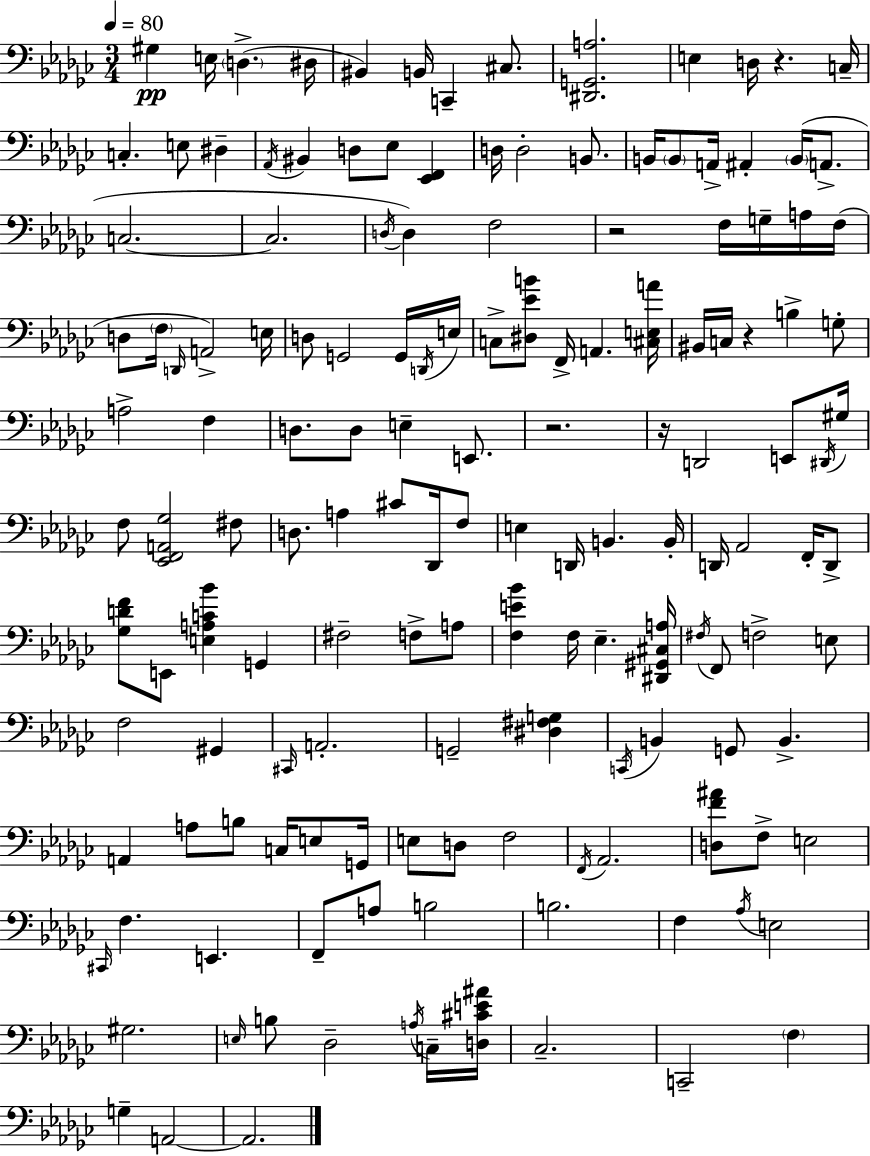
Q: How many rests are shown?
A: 5